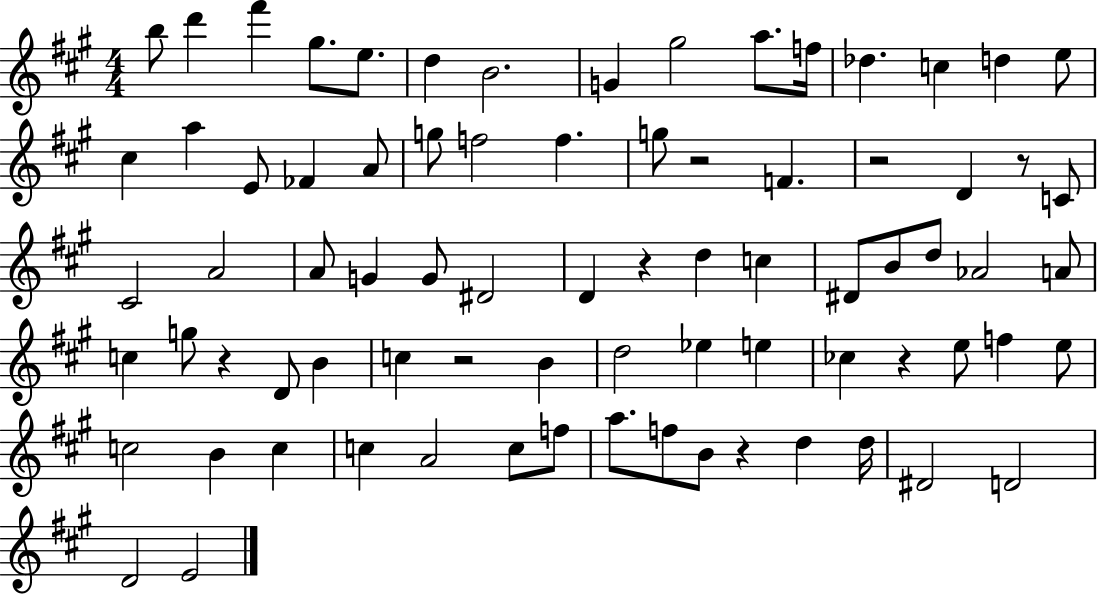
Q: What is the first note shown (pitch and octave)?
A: B5